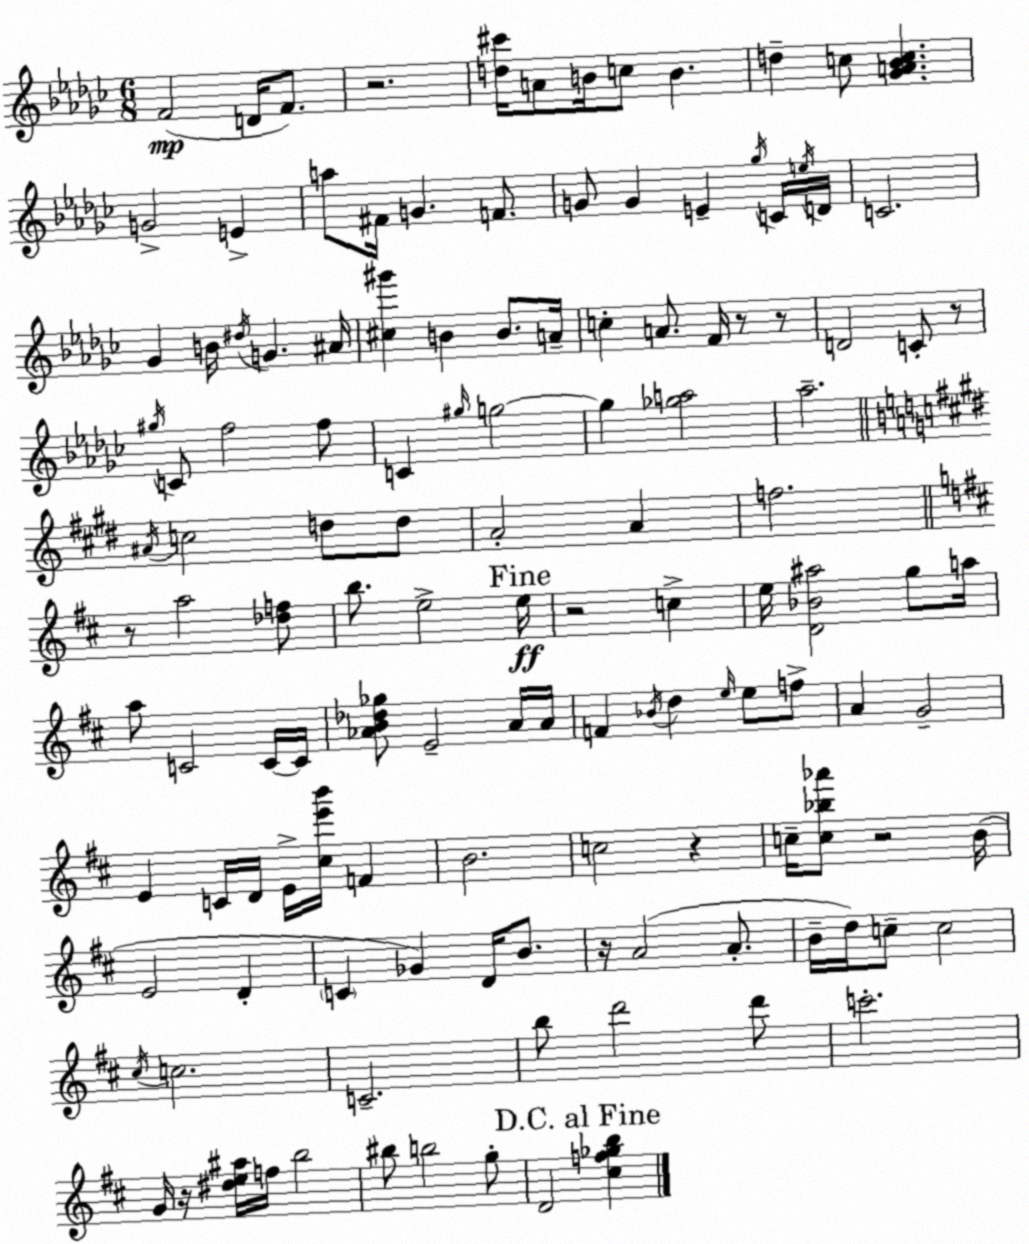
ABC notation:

X:1
T:
M:6/8
L:1/8
K:Ebm
(!mp!F4 =D/2 F3/2) | z6 | [=d^c']/2 =A =B/2 =c =B3 | !tenuto!=d2 =c [G=AB=c]3 |
!accent!=G4 !accent!=E2 | =a ^F/2 =G3 =F3/2 | =G =G2 !tenuto!=E2 {/_g/2} =C/2 {/=e/2} =D/2 | =C6 |
G2 =B/2 {/^d/2} =G3 ^A/2 | [^c^g']2 =B2 =B3/2 !tenuto!=A/2 | .=c2 =A3/2 F/2 z z | =D4 .=C z |
{/^g/2} =C f4 f | =C2 {^g/2} =g4- | =g2 [_g=a]4 | !tenuto!a6 ||
K:E
{/^A/2} =c4 =d =d | .A4 A2 | =f6 ||
K:D
z a4 [_d=f] | b3/2 !accent!e4 !ff!e/2 "^Fine"| z4 !accent!=c2 | e/2 [D_B^a]4 g =a/2 |
a =C4 =C/2- =C/2 | [_AB_d_g] !tenuto!E4 _A/2 _A/2 | =F2 {/_B/2} d2 {e/2} e !accent!=f | A2 !tenuto!G4 |
E2 =C/2 D/2 !accent!E/2 [^ce'b']/2 =F2 | B6 | =c4 z2 | !tenuto!=c/2 [=c_b_a'] z4 (=B/2 |
E4 .D2 | =C2 _G2) D/2 B3/2 | z/2 (A4 .A3/2 | !tenuto!B/2 d/2) !tenuto!=c =c4 |
{/c/2} =c6 | !tenuto!=C6 | b d'4 d' | .=c'6 |
G/2 z/2 [^de^a]/2 =f/2 b4 | ^b =b4 .g | D4 [c=f_gb]2 "^D.C. al Fine"|]